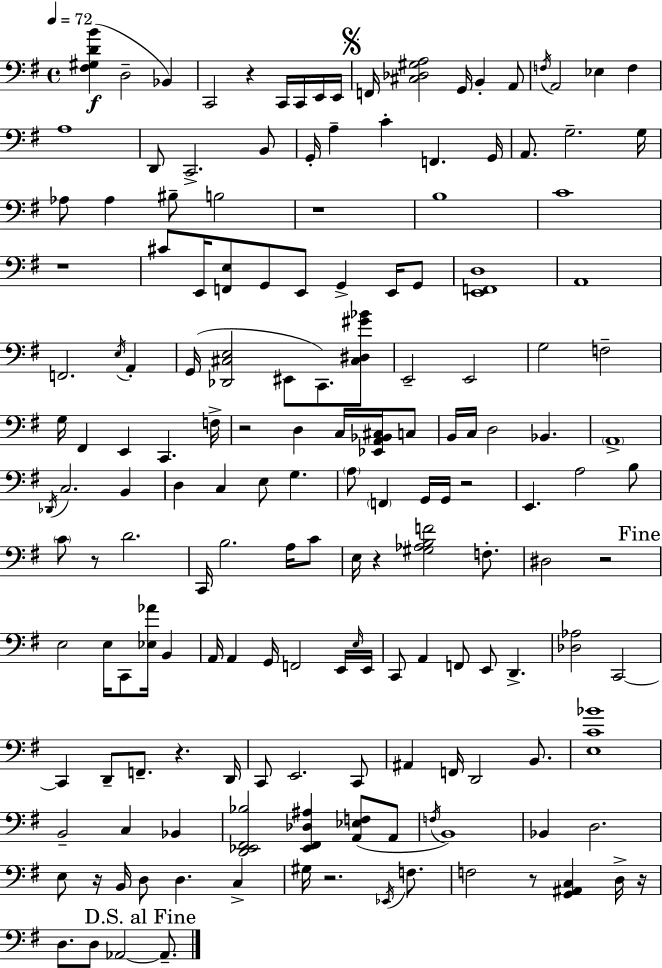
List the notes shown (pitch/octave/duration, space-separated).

[F#3,G#3,D4,B4]/q D3/h Bb2/q C2/h R/q C2/s C2/s E2/s E2/s F2/s [C#3,Db3,G#3,A3]/h G2/s B2/q A2/e {F3/s} A2/h Eb3/q F3/q A3/w D2/e C2/h. B2/e G2/s A3/q C4/q F2/q. G2/s A2/e. G3/h. G3/s Ab3/e Ab3/q B#3/e B3/h R/w B3/w C4/w R/w C#4/e E2/s [F2,E3]/e G2/e E2/e G2/q E2/s G2/e [E2,F2,D3]/w A2/w F2/h. {E3/s} A2/q G2/s [Db2,C#3,E3]/h E#2/e C2/e. [C#3,D#3,G#4,Bb4]/e E2/h E2/h G3/h F3/h G3/s F#2/q E2/q C2/q. F3/s R/h D3/q C3/s [Eb2,A2,Bb2,C#3]/s C3/e B2/s C3/s D3/h Bb2/q. A2/w {Db2/s} C3/h. B2/q D3/q C3/q E3/e G3/q. A3/e F2/q G2/s G2/s R/h E2/q. A3/h B3/e C4/e R/e D4/h. C2/s B3/h. A3/s C4/e E3/s R/q [G#3,Ab3,B3,F4]/h F3/e. D#3/h R/h E3/h E3/s C2/e [Eb3,Ab4]/s B2/q A2/s A2/q G2/s F2/h E2/s {E3/s} E2/s C2/e A2/q F2/e E2/e D2/q. [Db3,Ab3]/h C2/h C2/q D2/e F2/e. R/q. D2/s C2/e E2/h. C2/e A#2/q F2/s D2/h B2/e. [E3,C4,Bb4]/w B2/h C3/q Bb2/q [D2,Eb2,F#2,Bb3]/h [Eb2,F#2,Db3,A#3]/q [A2,Eb3,F3]/e A2/e {F3/s} B2/w Bb2/q D3/h. E3/e R/s B2/s D3/e D3/q. C3/q G#3/s R/h. {Eb2/s} F3/e. F3/h R/e [G2,A#2,C3]/q D3/s R/s D3/e. D3/e Ab2/h Ab2/e.